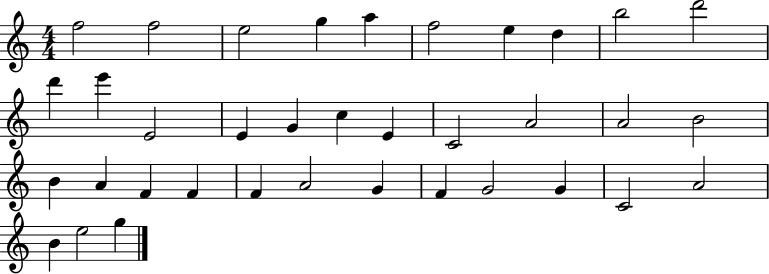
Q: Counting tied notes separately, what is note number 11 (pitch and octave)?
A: D6